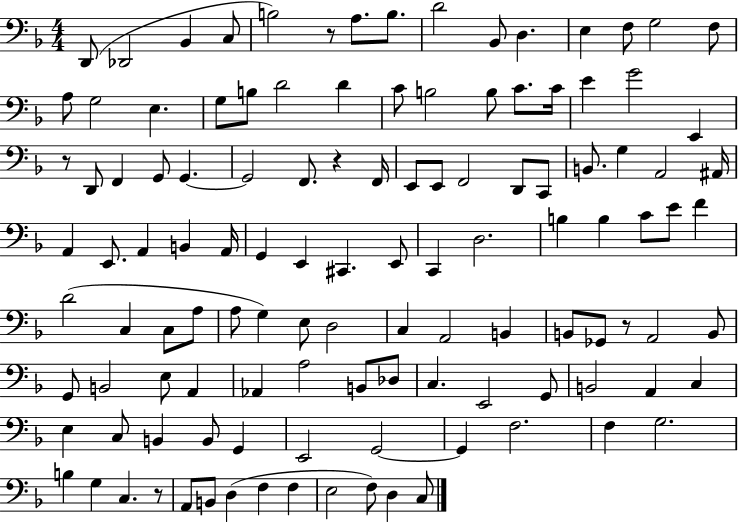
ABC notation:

X:1
T:
M:4/4
L:1/8
K:F clef=bass
(D,, _D,,4 B,,2 C, | =B,4) z A,3/2 =B,3/2 | D4 B,, D,3 | E,2 F, G,4 F, |
A, G,4 E,3 | G, =B, D4 D2 | C =B,4 =B, C3/2 C/2 | E2 G4 E,,2 |
z D,, F,,2 G,, G,,3- | G,,4 F,,3/2 z2 F,,/2 | E,, E,, F,,4 D,, C,, | =B,,3/2 G,2 A,,4 ^A,,/2 |
A,,2 E,,3/2 A,,2 =B,,2 A,,/2 | G,,2 E,,2 ^C,,3 E,, | C,,2 D,6 | =B,2 =B,2 C E F2 |
(D4 C,2 C, A, | A, G,2) E, D,4 | C,2 A,,4 =B,,2 | =B,, _G,, z A,,4 =B,, |
G,, =B,,4 E, A,,2 | _A,,2 =A,4 =B,, _D, | C,3 E,,4 G,, | =B,,4 A,,2 C,2 |
E,2 C, =B,,2 =B,, G,,2 | E,,4 G,,4- | G,,2 F,6 | F,2 G,6 |
=B,2 G,2 C,3 z | A,, =B,, (D,2 F,2 F,2 | E,4 F,) D,2 C, |]